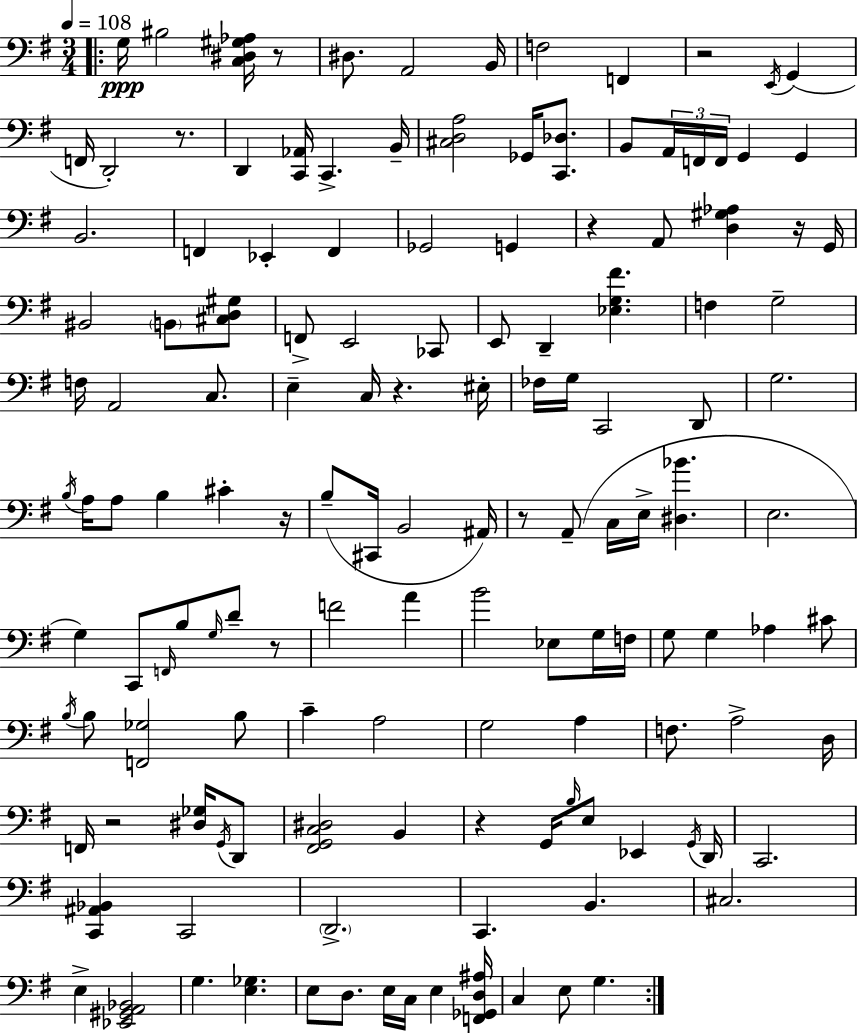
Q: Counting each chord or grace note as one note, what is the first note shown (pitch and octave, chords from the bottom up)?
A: G3